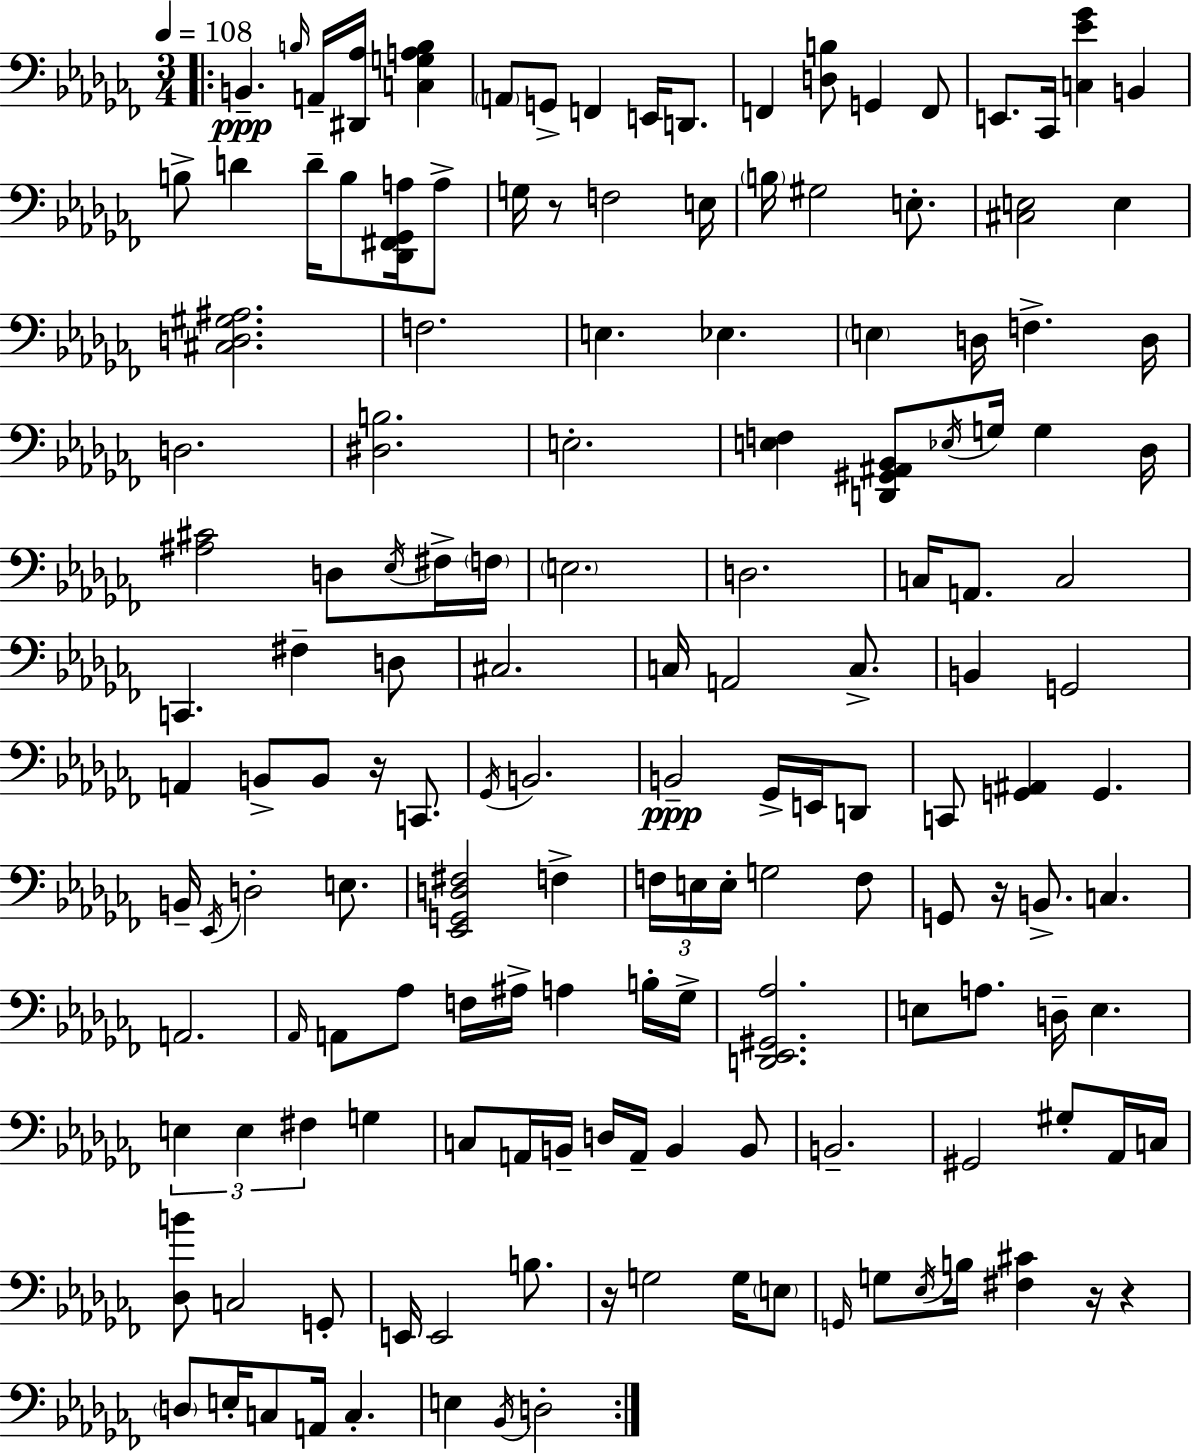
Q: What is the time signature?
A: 3/4